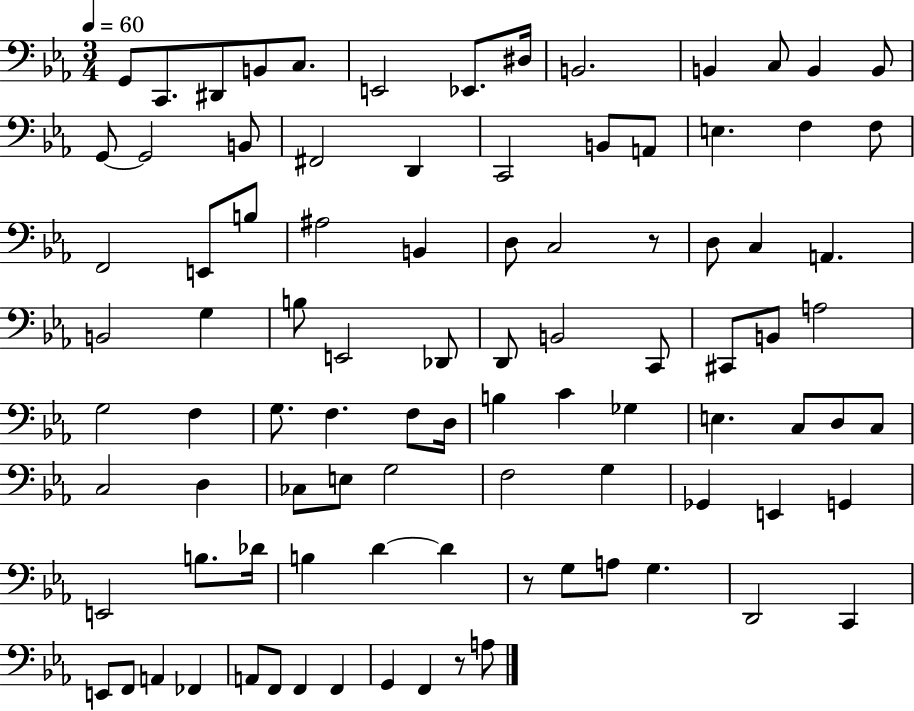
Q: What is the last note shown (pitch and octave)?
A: A3